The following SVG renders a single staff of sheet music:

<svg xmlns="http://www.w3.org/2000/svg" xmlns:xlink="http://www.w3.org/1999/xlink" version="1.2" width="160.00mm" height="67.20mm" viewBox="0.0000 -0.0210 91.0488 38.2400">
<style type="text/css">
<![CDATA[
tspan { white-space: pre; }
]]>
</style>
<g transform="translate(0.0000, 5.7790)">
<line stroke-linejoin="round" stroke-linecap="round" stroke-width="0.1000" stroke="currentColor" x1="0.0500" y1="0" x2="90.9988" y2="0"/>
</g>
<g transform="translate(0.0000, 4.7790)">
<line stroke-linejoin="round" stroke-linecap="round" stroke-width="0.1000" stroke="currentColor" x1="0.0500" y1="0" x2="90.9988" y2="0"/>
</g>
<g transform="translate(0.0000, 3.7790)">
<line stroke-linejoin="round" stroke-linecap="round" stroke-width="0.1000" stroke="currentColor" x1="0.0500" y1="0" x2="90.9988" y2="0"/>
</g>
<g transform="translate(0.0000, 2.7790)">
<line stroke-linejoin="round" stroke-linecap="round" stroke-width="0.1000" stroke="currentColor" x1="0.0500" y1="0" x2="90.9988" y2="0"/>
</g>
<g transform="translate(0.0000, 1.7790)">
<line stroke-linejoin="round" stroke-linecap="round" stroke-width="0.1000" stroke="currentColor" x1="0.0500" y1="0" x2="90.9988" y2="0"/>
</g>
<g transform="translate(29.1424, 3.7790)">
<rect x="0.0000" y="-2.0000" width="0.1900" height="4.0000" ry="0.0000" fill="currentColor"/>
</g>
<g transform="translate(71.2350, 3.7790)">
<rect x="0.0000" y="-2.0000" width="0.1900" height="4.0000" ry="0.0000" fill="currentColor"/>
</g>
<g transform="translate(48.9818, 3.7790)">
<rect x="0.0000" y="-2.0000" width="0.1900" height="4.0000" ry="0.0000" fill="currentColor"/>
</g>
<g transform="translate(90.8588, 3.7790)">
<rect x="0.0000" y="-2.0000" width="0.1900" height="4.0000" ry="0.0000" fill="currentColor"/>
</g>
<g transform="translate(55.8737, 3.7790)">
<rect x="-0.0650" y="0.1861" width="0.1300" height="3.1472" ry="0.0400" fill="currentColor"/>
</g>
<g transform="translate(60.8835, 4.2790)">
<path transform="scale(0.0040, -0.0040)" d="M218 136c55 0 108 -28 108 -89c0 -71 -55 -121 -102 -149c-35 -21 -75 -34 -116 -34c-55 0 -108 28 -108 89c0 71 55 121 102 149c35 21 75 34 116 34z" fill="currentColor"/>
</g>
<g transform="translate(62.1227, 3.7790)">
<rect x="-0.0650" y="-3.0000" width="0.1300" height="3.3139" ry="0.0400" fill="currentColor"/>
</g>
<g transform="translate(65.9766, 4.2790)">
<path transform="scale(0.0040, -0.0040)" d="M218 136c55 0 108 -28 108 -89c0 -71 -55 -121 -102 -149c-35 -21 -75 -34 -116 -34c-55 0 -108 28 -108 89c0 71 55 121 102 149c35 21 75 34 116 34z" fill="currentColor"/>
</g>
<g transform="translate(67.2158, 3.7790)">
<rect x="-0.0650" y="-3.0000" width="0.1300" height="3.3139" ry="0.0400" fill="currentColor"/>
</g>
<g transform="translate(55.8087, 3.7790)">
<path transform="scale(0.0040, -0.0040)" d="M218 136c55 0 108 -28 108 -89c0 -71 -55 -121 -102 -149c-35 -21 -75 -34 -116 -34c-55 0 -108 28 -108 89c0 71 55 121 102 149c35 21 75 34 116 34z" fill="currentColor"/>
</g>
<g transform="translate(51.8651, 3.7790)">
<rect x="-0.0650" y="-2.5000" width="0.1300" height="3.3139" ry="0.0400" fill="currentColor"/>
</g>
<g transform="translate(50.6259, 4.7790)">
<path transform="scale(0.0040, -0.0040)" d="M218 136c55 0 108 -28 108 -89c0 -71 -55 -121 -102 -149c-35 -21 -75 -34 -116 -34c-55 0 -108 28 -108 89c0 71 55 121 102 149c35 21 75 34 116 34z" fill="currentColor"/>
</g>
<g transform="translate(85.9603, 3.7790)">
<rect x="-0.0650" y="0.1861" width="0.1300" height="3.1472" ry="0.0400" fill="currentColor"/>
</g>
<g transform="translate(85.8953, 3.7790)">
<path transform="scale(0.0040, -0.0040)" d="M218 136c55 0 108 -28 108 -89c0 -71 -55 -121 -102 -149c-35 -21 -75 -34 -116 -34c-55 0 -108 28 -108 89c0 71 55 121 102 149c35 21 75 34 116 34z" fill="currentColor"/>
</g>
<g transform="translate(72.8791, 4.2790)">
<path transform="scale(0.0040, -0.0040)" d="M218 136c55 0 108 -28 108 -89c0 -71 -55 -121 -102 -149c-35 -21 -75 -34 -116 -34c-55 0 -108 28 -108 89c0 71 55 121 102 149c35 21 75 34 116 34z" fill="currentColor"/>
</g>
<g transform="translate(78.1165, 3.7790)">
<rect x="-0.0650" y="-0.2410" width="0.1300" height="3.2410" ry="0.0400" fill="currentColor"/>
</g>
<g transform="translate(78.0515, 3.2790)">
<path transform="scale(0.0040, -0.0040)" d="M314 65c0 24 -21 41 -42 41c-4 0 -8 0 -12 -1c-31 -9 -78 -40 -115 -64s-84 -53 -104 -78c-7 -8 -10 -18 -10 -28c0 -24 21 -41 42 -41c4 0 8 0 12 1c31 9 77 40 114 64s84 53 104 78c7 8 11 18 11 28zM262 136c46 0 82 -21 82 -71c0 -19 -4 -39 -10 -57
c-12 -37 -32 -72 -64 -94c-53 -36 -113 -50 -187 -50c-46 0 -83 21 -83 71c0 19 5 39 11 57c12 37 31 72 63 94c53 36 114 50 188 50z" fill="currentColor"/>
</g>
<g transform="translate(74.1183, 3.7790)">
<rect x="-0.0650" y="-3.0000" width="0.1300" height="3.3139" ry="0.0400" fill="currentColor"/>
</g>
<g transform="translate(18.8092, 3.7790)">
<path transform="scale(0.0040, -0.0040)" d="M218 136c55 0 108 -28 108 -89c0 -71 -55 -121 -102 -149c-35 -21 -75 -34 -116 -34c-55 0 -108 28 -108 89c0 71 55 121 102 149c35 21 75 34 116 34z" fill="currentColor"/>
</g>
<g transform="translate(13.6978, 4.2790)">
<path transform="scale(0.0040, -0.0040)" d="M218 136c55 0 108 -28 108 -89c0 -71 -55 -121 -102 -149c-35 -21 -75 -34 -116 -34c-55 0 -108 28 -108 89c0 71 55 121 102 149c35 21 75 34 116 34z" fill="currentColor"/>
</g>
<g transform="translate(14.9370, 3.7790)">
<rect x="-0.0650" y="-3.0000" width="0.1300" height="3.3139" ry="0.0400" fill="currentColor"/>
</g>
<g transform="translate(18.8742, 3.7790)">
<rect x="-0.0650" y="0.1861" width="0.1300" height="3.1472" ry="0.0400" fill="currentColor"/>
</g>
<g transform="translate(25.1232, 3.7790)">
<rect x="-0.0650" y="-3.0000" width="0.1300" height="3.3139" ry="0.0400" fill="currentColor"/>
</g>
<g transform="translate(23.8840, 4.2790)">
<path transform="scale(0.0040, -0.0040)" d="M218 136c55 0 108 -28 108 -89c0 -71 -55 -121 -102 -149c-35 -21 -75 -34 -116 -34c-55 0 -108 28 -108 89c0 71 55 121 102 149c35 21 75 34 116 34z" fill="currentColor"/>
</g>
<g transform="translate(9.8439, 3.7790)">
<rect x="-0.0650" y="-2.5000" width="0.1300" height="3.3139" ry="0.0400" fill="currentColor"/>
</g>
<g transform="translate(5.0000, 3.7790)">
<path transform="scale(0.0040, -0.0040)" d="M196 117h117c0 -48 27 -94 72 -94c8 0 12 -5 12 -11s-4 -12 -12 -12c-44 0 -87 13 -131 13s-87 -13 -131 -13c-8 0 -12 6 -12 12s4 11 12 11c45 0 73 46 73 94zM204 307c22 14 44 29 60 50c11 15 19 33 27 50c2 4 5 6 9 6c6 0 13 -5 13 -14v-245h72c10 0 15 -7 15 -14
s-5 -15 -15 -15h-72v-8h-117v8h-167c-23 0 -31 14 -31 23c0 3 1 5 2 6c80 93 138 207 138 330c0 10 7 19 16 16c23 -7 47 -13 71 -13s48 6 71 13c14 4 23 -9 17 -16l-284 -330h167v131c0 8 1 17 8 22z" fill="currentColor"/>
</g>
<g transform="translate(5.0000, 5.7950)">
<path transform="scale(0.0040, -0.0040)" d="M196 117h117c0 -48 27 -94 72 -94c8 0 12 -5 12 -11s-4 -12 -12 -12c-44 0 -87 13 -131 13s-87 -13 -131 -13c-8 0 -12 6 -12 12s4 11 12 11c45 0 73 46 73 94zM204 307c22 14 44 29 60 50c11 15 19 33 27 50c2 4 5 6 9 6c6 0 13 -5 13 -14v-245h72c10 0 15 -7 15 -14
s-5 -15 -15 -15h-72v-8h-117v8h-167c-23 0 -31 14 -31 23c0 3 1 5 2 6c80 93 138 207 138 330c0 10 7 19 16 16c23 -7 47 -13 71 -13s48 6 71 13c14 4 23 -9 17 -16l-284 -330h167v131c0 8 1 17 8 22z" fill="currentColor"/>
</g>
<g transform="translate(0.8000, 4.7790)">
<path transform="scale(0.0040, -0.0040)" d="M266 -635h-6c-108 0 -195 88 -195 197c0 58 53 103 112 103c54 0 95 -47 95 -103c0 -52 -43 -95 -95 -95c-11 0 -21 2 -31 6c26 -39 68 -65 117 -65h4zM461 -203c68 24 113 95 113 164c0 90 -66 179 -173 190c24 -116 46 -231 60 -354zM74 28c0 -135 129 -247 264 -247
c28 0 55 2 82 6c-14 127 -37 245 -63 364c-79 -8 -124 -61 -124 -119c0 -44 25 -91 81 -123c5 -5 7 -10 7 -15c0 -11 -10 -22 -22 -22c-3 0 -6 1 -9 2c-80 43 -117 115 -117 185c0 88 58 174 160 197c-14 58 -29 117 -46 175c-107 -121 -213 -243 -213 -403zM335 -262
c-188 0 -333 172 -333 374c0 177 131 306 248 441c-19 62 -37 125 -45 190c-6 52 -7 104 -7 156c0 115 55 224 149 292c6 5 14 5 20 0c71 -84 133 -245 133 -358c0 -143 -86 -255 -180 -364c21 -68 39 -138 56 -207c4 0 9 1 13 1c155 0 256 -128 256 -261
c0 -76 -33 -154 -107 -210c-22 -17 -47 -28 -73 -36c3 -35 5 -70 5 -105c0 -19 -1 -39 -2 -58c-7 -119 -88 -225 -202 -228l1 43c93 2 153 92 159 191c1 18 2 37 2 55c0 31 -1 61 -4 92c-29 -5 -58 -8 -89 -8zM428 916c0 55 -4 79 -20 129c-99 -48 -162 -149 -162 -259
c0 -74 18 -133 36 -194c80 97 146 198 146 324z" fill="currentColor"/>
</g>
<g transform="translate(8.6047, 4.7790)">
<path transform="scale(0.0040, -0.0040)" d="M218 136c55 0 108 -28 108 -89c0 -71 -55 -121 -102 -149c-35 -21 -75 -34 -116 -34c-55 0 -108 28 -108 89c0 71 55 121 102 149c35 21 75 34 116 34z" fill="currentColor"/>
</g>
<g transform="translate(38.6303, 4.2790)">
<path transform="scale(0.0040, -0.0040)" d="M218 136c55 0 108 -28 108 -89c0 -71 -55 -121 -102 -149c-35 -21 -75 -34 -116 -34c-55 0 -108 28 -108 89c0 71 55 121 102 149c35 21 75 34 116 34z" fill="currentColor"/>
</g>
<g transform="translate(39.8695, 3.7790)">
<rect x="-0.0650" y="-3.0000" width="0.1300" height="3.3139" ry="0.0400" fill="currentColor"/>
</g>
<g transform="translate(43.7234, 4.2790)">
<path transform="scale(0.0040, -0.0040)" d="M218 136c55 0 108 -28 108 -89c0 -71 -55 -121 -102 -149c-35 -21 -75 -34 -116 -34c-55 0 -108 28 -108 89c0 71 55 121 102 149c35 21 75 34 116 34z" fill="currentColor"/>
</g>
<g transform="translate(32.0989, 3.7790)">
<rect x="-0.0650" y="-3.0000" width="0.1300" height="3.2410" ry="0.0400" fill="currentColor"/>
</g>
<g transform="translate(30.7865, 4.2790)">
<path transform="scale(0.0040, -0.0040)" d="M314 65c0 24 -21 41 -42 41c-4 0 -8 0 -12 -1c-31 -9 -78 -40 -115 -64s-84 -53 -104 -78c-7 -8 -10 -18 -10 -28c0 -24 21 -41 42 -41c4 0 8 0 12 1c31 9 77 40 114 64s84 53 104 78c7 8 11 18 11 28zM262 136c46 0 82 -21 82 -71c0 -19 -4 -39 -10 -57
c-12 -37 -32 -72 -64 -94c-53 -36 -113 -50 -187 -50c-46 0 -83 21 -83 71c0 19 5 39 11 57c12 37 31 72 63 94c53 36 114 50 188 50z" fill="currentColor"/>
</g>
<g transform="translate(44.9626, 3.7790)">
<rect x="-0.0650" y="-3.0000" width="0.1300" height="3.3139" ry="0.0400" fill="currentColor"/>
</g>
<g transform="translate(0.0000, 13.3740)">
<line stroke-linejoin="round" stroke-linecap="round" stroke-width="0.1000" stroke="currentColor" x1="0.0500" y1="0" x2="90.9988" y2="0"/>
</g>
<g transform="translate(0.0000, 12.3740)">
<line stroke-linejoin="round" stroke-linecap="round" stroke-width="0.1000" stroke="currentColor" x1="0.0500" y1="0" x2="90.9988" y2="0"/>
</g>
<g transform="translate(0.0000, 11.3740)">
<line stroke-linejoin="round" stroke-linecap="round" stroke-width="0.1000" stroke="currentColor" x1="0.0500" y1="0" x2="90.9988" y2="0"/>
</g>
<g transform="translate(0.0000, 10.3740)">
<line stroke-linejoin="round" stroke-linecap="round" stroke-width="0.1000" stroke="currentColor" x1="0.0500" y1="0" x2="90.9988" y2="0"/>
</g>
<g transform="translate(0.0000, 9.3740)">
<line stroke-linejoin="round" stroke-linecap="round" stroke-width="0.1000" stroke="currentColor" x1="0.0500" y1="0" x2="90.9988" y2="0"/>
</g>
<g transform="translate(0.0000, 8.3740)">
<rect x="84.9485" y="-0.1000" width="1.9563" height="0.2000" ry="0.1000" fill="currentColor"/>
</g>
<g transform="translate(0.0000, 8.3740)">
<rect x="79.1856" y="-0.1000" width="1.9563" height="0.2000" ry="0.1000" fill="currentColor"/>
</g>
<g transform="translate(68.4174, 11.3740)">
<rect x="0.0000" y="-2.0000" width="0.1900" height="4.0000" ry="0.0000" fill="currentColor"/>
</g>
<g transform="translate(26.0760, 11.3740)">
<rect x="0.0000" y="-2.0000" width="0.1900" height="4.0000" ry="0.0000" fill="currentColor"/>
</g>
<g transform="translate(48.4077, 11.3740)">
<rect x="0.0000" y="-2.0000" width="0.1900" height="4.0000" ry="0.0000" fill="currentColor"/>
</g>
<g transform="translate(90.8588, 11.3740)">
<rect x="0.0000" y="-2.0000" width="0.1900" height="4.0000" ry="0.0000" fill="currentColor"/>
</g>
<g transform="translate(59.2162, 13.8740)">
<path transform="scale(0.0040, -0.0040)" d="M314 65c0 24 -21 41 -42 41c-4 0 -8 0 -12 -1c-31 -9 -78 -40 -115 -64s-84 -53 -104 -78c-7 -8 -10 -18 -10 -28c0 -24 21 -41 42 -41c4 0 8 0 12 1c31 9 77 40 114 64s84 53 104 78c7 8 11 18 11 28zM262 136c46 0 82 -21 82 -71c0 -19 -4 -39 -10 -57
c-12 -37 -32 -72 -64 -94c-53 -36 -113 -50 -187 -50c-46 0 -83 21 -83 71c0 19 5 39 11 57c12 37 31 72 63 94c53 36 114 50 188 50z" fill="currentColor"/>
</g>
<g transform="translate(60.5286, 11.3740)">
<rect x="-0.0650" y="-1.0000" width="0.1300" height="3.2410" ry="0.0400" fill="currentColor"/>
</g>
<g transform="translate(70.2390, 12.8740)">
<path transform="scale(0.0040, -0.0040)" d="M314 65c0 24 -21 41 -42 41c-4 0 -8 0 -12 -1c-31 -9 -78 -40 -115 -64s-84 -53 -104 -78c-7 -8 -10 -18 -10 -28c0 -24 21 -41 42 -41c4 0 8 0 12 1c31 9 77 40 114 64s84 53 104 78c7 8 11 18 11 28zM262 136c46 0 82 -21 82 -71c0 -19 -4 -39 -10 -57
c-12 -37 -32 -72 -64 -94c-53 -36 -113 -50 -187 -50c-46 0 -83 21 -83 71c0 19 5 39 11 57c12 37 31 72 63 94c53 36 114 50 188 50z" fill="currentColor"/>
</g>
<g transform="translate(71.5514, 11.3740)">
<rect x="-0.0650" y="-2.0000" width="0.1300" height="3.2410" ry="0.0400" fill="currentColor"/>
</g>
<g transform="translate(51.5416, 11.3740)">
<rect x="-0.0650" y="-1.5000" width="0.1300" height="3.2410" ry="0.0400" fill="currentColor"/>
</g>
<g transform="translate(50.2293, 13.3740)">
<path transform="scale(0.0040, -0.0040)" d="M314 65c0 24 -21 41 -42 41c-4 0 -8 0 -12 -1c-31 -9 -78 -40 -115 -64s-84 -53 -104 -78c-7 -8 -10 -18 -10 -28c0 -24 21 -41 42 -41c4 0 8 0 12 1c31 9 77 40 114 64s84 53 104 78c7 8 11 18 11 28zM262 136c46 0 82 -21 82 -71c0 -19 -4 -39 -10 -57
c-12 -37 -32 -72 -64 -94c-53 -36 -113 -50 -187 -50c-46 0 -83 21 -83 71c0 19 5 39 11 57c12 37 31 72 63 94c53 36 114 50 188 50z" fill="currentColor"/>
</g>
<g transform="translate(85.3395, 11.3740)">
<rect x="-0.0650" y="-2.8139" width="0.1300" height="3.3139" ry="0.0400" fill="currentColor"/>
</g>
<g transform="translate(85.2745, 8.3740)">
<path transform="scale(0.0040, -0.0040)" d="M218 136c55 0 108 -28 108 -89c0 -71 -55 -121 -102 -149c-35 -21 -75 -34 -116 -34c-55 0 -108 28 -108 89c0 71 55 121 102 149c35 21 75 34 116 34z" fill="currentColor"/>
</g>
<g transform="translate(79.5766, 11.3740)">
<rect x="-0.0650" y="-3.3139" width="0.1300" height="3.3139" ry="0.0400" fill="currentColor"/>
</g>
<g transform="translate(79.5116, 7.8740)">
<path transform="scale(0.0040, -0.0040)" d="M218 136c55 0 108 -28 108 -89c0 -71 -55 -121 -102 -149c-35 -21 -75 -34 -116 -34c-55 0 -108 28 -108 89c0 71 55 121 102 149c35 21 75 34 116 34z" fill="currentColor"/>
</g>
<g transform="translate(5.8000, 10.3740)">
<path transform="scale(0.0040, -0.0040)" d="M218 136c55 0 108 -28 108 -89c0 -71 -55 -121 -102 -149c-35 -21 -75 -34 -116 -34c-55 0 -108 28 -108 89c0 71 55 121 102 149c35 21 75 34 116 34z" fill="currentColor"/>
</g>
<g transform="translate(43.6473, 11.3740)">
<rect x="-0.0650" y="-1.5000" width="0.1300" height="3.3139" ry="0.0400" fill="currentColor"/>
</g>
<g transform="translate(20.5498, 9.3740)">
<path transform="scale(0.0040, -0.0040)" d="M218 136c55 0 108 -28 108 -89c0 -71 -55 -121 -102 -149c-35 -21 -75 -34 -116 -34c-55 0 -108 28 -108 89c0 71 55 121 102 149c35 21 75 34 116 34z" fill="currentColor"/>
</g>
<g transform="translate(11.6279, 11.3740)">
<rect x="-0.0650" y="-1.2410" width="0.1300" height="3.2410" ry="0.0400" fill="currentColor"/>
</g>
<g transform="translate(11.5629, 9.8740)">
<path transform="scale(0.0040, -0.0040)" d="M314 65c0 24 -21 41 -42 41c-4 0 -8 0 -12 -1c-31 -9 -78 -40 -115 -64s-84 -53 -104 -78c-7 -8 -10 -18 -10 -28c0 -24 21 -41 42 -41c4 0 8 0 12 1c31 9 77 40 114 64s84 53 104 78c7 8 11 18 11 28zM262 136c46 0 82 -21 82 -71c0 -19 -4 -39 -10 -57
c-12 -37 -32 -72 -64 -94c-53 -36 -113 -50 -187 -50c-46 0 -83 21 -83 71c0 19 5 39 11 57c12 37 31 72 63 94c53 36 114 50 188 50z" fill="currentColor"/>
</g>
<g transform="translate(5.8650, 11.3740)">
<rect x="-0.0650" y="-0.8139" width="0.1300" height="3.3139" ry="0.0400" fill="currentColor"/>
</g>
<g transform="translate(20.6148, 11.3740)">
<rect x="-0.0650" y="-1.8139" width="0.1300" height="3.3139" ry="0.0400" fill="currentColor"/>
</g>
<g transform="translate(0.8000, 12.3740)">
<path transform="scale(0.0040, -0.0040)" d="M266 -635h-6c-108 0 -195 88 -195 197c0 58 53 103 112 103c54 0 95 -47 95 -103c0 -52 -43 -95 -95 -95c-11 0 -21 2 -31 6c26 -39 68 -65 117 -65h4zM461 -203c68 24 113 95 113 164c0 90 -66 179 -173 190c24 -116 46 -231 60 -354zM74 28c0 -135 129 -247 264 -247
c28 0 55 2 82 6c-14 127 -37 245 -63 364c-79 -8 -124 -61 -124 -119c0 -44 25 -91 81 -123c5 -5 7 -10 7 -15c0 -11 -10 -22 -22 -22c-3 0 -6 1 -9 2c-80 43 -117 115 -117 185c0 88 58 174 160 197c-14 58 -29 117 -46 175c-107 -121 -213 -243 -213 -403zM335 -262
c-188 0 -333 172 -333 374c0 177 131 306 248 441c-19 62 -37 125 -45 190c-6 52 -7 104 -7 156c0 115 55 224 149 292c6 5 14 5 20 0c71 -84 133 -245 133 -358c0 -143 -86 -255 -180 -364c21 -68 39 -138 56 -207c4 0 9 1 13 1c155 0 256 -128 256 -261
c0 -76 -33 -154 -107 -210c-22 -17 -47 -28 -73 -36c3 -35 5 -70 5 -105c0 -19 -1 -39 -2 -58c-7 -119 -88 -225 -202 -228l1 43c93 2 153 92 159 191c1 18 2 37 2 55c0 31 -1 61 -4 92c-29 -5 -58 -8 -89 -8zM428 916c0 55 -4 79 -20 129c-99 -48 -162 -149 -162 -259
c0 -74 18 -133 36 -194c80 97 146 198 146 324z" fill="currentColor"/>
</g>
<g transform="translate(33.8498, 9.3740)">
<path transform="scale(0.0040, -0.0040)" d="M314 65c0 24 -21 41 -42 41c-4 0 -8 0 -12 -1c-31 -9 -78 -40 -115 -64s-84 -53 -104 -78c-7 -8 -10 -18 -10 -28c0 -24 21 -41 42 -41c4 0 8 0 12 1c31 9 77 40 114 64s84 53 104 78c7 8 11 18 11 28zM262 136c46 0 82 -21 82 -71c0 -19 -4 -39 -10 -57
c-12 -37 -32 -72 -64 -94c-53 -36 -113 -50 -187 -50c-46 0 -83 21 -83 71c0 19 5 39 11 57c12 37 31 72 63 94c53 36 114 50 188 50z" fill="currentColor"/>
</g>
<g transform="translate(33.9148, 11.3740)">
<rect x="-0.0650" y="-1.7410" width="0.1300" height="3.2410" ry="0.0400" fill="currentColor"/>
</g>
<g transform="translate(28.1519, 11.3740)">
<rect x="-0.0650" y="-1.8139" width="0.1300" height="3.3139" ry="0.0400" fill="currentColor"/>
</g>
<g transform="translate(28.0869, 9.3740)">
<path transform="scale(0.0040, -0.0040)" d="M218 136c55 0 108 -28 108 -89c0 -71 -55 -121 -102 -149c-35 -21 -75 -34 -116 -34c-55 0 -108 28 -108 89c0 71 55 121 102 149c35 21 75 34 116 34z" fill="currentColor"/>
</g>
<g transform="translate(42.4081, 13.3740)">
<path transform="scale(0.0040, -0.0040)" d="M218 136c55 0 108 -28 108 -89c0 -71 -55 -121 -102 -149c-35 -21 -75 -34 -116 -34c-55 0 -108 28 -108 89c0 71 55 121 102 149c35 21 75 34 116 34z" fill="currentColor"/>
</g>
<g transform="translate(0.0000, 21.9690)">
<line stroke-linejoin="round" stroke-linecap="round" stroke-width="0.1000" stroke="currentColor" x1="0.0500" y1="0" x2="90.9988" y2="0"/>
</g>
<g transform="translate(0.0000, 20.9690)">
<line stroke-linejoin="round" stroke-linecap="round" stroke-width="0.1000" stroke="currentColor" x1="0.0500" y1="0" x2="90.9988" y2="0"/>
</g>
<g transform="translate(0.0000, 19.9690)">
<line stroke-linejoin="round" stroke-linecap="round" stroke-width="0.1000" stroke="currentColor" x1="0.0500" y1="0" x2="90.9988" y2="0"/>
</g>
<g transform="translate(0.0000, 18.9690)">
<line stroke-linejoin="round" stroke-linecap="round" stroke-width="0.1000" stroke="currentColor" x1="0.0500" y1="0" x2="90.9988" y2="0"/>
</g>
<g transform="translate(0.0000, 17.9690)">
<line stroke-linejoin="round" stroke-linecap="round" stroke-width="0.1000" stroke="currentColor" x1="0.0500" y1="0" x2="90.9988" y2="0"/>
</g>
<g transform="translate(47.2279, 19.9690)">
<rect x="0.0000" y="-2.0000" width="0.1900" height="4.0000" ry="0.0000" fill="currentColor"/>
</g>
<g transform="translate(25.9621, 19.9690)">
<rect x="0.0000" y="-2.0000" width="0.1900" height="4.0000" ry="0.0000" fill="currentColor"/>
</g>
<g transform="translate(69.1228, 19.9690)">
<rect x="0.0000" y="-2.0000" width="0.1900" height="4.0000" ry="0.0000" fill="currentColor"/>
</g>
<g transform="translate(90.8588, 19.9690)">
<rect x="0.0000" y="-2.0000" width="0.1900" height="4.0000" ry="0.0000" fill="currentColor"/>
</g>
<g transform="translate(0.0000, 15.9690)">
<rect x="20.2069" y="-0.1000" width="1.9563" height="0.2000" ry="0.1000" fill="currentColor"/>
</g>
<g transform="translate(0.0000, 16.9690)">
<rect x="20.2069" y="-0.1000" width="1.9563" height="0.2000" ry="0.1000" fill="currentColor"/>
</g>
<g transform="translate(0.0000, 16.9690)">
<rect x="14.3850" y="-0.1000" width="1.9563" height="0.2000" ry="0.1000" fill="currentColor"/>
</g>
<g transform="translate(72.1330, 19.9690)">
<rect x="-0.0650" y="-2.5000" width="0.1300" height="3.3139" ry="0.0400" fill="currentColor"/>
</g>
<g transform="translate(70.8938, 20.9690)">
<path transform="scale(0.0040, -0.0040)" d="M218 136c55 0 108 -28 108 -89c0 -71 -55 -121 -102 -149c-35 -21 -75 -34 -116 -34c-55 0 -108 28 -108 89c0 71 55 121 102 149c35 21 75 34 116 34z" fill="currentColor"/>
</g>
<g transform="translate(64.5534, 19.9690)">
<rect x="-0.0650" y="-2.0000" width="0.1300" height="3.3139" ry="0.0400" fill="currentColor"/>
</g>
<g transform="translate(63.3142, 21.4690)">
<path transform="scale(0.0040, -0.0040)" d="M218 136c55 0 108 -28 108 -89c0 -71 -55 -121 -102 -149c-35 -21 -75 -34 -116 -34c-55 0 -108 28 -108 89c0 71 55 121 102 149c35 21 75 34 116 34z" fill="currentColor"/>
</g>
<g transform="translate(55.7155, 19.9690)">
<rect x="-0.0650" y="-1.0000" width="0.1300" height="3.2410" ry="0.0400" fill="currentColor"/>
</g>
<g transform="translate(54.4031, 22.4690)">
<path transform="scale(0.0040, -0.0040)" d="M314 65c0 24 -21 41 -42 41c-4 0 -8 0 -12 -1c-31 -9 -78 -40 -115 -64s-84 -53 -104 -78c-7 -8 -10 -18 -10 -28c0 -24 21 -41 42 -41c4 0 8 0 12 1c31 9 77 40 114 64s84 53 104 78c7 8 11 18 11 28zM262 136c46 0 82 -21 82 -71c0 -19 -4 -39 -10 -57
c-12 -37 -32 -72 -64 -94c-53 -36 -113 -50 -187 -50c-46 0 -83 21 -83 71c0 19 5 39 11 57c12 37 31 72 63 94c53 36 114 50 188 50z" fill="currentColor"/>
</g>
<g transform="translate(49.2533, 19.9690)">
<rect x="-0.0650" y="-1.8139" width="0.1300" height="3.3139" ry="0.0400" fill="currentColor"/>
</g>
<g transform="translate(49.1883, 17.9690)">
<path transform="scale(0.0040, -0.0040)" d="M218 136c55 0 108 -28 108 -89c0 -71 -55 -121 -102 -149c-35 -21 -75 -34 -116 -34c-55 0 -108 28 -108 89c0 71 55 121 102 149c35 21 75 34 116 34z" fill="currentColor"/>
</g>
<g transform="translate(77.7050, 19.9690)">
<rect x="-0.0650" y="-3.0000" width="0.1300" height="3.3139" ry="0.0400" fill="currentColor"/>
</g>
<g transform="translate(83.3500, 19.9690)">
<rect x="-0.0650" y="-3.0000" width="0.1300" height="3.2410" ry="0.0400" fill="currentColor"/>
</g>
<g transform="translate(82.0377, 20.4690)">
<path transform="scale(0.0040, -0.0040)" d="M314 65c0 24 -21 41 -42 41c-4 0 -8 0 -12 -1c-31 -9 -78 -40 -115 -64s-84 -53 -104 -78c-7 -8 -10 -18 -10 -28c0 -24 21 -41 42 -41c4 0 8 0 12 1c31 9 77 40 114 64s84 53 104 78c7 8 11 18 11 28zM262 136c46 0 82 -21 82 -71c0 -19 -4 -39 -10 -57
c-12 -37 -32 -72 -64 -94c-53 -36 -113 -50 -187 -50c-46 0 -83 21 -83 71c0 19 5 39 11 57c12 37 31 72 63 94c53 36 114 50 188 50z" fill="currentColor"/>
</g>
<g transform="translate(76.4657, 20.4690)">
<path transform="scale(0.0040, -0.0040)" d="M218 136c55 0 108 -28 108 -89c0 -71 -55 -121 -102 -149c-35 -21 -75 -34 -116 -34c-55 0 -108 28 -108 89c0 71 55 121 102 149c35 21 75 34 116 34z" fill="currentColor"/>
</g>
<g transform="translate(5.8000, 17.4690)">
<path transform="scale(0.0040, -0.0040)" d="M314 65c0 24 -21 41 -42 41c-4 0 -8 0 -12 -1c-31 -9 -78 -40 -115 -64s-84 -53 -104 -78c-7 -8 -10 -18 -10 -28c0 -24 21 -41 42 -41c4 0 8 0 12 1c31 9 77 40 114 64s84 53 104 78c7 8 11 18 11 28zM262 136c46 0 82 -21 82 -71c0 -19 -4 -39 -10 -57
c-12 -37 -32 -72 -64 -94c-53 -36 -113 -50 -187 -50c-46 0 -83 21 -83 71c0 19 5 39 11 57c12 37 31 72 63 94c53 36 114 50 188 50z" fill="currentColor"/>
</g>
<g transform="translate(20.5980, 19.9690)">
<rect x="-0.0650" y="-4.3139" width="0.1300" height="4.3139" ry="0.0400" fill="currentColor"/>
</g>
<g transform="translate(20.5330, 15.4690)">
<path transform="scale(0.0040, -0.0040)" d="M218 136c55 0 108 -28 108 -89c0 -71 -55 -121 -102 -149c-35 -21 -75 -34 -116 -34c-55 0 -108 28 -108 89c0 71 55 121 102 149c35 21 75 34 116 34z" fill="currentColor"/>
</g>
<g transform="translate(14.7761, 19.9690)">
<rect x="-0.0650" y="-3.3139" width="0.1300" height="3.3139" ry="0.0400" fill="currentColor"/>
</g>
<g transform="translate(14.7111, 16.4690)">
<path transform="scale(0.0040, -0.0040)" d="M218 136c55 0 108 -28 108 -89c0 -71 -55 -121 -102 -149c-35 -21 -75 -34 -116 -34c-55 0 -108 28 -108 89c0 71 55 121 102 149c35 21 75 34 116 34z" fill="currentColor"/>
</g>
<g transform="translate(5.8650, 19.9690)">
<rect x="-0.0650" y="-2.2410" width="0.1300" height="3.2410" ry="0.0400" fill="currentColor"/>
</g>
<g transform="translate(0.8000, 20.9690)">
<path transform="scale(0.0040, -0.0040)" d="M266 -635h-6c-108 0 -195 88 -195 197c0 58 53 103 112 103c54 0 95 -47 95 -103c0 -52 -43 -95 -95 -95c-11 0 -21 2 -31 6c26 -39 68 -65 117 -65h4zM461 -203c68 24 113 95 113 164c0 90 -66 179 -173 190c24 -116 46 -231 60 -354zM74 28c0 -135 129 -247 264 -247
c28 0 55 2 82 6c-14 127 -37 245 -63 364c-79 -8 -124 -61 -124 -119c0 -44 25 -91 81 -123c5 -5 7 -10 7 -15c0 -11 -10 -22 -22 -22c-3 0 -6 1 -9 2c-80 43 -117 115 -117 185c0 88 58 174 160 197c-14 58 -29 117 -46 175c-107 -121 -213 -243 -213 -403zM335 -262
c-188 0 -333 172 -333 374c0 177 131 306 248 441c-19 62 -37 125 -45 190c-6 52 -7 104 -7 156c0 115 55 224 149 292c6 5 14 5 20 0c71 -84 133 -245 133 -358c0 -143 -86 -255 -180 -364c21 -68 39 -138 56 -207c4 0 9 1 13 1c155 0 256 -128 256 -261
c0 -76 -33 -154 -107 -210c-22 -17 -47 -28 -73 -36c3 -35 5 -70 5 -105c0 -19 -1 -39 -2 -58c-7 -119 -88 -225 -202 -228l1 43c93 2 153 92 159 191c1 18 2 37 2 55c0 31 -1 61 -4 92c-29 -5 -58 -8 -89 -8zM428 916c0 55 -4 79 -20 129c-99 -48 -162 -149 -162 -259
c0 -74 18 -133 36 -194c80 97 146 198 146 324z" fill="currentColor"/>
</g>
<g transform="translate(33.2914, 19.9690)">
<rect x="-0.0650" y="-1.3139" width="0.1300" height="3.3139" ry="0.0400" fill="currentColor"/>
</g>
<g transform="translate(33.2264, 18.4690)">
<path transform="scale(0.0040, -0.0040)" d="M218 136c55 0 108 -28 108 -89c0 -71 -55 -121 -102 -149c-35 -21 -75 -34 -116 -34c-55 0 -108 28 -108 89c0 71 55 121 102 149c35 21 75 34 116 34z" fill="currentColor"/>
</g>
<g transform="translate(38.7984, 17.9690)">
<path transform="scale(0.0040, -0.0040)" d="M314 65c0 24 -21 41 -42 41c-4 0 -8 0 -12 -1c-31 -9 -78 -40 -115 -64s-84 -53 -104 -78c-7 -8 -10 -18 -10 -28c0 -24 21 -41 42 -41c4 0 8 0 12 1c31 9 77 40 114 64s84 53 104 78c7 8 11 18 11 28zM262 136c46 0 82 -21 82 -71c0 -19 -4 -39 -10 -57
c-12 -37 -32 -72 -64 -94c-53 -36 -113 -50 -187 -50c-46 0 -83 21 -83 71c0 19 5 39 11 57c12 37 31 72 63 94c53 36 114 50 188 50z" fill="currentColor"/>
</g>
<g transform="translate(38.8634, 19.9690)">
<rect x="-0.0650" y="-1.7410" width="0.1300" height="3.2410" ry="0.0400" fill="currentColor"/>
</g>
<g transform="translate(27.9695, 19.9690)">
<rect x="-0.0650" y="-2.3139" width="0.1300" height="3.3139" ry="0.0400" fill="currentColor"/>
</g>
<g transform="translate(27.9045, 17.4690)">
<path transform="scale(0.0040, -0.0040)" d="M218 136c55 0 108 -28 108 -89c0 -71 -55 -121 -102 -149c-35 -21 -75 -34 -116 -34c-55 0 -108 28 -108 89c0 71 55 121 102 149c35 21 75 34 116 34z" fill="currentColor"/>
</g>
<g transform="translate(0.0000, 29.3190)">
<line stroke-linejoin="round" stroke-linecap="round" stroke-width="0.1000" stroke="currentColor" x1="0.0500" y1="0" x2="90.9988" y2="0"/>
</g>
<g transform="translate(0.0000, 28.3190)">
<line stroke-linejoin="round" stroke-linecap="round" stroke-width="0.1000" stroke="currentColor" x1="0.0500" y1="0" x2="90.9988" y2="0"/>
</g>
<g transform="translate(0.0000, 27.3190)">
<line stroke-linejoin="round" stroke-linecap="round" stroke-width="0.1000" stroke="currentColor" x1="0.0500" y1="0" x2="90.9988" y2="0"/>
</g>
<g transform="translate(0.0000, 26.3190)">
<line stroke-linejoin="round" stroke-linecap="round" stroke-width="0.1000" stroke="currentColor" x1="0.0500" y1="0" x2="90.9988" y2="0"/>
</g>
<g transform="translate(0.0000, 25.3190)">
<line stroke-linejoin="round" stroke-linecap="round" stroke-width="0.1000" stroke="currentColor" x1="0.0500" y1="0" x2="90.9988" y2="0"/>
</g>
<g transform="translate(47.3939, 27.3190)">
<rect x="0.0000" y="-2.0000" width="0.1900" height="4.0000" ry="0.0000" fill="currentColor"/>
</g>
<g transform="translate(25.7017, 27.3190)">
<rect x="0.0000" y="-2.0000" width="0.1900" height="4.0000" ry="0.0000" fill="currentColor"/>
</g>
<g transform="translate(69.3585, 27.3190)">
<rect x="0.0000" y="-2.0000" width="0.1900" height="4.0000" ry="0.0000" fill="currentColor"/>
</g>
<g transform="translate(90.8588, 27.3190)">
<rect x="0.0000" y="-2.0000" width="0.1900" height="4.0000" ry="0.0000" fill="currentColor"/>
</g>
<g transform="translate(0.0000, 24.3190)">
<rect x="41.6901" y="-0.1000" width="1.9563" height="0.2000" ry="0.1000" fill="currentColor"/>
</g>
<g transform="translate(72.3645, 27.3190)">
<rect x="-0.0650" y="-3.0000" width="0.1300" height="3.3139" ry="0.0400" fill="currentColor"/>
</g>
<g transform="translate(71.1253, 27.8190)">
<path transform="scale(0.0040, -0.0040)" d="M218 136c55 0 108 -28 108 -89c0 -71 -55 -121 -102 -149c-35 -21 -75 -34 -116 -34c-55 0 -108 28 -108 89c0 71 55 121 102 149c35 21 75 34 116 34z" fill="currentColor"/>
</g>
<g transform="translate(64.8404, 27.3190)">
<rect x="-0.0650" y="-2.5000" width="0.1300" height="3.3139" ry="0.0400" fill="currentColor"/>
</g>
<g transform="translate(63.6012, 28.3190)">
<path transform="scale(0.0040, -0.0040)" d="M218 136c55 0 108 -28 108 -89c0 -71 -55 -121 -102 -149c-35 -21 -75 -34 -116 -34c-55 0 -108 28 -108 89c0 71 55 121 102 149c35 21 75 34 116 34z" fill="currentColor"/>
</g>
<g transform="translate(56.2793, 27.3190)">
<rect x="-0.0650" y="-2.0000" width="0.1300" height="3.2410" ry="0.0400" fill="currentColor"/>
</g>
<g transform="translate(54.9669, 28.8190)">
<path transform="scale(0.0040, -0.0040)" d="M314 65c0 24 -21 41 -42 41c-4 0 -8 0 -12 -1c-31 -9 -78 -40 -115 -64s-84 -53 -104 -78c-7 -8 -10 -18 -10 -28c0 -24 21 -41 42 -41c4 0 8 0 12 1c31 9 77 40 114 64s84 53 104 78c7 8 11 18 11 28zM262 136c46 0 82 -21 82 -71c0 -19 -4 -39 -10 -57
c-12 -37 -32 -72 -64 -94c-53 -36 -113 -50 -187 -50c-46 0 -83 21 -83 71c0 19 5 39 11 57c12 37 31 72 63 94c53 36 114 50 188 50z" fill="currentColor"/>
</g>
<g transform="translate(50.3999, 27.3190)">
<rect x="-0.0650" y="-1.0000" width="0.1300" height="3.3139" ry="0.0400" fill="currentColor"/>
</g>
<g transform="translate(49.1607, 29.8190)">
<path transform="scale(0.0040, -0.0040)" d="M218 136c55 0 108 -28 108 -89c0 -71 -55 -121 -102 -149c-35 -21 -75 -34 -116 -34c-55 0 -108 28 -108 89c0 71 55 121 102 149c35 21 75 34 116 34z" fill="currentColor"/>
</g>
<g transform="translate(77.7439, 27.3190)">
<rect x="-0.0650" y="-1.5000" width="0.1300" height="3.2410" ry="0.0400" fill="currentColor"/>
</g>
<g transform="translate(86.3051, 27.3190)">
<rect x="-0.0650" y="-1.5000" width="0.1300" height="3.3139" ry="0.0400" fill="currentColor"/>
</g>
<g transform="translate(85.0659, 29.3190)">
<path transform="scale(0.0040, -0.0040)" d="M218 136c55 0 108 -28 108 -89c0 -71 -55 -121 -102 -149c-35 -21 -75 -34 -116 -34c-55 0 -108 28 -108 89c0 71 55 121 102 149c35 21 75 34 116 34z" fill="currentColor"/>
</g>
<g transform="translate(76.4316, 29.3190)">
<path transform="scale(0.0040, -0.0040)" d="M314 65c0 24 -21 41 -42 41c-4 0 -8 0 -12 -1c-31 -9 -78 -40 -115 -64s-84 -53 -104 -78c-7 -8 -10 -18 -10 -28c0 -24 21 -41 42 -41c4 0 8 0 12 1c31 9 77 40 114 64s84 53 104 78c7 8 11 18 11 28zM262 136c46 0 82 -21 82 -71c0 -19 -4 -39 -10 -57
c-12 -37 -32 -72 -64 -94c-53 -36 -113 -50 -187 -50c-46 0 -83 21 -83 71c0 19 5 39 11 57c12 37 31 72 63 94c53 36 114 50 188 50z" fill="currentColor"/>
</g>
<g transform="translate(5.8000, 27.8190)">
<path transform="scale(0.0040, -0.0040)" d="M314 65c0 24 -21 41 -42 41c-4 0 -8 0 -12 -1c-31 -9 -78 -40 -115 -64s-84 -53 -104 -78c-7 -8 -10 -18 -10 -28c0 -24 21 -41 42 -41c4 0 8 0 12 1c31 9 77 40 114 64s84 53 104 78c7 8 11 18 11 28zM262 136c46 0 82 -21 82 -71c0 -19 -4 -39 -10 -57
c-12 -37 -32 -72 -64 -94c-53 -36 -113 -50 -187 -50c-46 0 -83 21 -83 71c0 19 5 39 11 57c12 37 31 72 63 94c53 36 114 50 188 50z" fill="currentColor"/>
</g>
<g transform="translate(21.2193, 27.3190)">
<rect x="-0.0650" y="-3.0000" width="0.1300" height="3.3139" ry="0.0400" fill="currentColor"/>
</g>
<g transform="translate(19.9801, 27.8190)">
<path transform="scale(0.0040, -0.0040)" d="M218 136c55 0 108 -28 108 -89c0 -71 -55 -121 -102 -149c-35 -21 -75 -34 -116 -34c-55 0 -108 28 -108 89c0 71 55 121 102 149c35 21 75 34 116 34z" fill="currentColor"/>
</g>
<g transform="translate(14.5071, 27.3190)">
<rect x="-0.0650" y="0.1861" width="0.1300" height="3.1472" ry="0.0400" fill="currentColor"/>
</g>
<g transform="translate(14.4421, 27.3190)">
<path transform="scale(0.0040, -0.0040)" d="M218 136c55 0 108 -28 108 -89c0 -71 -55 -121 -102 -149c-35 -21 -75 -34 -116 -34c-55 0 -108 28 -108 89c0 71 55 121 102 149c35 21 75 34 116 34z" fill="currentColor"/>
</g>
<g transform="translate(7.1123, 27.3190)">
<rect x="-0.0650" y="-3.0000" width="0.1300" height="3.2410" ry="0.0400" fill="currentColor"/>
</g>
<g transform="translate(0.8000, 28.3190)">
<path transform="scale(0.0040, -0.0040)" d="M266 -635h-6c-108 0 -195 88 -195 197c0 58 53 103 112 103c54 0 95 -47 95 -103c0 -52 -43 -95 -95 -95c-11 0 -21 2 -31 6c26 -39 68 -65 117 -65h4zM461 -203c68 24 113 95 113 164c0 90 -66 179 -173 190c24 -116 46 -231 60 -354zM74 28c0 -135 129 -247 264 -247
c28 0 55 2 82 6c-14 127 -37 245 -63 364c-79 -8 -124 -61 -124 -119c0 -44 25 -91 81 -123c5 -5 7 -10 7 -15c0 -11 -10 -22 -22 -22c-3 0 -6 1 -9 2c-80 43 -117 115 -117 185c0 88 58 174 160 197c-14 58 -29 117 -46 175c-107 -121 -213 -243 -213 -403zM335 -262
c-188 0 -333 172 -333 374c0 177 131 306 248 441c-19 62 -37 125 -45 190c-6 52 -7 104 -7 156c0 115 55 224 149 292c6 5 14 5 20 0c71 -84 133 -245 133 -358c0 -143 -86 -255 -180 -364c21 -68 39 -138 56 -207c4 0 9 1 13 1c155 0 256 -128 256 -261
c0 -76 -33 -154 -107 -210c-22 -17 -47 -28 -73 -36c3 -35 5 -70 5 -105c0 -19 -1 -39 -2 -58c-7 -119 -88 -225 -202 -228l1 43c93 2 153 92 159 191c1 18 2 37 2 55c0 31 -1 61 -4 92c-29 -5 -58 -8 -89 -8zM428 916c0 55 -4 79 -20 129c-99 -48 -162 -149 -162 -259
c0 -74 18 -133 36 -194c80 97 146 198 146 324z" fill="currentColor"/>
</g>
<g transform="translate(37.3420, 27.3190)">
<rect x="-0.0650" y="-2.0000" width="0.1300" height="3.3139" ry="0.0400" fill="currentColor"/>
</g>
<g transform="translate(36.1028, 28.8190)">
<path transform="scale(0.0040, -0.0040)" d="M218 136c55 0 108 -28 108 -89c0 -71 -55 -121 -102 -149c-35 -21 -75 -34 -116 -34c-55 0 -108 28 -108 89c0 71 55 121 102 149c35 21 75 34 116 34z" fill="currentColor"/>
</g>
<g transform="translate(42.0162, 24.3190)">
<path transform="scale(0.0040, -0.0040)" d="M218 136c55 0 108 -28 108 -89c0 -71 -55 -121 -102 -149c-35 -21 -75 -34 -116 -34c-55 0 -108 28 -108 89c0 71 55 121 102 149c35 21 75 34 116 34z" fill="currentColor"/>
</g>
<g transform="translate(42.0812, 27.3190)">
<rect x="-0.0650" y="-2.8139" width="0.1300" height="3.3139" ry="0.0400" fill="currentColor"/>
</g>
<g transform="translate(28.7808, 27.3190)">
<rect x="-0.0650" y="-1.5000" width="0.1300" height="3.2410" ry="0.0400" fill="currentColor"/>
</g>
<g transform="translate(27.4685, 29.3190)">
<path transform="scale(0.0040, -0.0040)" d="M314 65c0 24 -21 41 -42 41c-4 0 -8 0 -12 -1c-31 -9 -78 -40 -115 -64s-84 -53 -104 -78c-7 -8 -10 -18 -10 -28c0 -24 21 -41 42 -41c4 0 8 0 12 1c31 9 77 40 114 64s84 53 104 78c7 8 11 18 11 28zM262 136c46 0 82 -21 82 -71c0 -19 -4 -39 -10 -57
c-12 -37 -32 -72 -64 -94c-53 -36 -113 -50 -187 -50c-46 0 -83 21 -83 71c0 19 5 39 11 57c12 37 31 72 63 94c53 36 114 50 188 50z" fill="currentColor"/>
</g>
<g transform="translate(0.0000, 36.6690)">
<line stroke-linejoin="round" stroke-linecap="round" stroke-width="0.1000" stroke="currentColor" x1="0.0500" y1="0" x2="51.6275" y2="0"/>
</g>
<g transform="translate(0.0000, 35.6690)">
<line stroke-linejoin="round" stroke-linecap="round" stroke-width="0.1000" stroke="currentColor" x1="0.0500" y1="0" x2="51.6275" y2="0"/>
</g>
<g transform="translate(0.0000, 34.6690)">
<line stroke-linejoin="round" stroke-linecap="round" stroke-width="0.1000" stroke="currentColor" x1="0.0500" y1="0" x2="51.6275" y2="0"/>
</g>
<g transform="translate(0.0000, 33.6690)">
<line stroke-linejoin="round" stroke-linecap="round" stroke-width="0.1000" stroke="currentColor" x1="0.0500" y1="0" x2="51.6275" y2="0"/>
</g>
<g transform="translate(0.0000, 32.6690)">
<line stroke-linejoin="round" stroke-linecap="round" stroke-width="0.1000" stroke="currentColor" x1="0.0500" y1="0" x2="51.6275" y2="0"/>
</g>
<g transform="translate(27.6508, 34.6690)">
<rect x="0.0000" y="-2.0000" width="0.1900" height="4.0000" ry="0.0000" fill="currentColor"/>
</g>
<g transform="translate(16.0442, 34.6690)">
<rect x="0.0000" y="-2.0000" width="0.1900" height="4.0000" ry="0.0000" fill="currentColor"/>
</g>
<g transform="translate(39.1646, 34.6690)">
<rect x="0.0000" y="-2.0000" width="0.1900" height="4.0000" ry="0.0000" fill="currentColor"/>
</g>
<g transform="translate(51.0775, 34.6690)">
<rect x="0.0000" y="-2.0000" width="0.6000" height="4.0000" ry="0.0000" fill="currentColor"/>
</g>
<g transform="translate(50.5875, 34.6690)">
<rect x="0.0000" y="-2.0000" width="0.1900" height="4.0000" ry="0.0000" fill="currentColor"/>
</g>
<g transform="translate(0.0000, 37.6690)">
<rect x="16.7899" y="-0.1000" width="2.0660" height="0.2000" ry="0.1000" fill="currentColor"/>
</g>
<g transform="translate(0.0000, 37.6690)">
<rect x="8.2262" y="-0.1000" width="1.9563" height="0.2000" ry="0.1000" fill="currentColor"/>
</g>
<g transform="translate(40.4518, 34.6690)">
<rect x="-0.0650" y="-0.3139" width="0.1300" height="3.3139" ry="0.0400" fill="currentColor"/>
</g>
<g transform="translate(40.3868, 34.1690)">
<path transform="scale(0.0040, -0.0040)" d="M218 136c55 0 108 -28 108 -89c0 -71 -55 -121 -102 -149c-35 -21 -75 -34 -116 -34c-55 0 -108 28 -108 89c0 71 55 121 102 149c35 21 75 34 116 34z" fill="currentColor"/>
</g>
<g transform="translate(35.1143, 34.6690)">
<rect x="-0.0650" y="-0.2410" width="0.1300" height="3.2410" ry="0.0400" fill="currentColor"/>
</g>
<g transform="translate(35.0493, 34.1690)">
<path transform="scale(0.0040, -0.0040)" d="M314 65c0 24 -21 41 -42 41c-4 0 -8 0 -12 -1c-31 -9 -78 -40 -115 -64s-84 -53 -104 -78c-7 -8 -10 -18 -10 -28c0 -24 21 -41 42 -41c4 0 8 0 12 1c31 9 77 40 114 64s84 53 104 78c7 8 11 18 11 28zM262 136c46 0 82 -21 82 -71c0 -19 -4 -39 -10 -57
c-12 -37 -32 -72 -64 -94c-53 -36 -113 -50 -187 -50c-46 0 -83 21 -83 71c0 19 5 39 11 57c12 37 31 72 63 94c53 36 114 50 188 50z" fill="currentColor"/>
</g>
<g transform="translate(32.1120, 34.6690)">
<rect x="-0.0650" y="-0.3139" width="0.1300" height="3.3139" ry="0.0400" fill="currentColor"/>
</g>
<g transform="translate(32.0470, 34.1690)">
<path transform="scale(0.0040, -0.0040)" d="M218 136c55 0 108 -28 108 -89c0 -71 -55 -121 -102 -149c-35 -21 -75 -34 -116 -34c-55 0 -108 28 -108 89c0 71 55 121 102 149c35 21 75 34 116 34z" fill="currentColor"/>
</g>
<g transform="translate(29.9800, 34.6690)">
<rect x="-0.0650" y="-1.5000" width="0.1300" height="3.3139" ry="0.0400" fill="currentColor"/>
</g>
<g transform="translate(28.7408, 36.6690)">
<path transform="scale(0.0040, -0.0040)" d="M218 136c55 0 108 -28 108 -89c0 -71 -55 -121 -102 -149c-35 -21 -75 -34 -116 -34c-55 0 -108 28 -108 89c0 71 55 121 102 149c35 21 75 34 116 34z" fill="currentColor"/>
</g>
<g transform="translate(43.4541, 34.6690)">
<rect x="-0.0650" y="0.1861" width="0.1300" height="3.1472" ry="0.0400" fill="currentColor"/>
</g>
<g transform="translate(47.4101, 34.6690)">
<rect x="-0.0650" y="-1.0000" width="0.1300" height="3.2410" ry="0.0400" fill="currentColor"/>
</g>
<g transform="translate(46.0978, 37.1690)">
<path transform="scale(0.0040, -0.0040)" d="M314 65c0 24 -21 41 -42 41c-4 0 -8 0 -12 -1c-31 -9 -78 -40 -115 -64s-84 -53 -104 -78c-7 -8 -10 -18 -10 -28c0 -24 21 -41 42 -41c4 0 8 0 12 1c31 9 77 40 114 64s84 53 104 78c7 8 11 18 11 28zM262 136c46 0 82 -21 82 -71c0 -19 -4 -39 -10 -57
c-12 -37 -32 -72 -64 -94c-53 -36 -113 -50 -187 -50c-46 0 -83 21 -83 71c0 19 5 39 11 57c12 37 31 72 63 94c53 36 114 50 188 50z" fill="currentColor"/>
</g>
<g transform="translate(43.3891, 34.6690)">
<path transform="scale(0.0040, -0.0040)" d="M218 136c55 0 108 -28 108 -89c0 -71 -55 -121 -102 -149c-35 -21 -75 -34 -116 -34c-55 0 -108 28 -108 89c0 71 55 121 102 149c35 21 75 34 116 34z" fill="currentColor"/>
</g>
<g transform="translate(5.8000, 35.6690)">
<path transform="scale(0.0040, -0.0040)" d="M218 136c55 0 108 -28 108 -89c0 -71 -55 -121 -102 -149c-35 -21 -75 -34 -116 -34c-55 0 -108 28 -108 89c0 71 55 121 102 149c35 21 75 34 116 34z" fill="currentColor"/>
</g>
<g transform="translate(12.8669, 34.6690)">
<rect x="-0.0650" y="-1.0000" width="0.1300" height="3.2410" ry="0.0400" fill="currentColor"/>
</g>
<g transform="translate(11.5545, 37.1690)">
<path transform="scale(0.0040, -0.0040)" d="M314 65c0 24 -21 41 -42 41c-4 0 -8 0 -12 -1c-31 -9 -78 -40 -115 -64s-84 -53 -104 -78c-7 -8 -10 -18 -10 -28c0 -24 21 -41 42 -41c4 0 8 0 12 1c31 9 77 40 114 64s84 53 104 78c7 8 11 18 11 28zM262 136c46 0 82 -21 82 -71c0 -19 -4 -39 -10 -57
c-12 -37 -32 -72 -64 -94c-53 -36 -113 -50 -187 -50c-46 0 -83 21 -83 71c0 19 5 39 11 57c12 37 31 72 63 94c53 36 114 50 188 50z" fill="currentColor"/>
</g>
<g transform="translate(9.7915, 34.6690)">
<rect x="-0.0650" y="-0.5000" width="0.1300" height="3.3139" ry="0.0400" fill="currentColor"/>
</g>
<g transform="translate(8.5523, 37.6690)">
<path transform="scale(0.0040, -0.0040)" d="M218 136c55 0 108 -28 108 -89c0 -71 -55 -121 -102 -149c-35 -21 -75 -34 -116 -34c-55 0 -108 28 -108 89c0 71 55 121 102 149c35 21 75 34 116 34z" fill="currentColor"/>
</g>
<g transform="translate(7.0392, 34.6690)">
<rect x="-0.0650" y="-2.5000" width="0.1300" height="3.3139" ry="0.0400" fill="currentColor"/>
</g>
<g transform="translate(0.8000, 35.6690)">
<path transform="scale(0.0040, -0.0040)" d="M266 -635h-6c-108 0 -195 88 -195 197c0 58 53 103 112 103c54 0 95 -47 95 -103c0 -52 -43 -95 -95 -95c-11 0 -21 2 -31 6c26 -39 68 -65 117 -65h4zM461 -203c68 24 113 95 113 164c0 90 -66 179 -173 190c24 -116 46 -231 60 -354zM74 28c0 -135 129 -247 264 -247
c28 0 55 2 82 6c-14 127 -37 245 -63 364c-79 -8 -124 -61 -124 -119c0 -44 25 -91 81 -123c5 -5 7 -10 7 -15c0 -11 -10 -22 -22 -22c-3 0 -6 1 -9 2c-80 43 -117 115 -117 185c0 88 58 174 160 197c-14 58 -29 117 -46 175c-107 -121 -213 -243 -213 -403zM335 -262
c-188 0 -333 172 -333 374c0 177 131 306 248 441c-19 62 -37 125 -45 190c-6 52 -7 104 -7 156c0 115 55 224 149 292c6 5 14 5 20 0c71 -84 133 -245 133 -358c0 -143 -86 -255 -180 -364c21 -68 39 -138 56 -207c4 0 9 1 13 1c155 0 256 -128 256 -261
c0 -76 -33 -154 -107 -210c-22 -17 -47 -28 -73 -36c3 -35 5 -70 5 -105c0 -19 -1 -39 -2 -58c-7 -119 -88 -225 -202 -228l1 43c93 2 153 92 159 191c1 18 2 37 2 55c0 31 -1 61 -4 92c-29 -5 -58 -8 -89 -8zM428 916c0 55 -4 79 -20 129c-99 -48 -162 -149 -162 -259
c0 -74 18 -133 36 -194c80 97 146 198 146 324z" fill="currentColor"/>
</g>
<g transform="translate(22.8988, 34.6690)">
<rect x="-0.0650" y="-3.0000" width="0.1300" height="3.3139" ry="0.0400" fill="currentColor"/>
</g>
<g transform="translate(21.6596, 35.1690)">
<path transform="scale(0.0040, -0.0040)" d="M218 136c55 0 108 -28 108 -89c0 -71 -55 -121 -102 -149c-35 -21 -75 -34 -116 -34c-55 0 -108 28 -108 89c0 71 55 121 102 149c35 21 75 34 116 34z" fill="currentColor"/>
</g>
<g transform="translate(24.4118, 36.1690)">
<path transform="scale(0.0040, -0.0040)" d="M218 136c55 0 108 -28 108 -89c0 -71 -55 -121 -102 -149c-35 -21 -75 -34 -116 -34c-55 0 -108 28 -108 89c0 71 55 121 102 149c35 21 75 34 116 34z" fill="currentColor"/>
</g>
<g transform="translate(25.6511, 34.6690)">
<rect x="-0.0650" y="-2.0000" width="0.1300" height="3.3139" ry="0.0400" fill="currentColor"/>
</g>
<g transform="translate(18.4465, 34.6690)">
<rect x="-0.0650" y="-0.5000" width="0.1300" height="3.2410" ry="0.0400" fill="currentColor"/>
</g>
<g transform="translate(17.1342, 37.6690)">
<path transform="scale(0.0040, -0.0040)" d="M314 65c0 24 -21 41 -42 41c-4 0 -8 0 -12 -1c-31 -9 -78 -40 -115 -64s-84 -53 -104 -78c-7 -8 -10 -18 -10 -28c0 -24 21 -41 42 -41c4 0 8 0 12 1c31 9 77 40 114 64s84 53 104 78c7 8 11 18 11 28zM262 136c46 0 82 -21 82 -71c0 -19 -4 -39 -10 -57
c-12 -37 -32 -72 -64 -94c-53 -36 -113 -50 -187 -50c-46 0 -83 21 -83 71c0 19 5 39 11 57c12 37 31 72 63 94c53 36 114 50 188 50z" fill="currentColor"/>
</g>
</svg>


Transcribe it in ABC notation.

X:1
T:
M:4/4
L:1/8
K:C
G2 A2 B2 A2 | A4 A2 A2 | G2 B2 A2 A2 | A2 c4 B2 |
d2 e4 f2 | f2 f4 E2 | E4 D4 | F4 b2 a2 |
g4 b2 d'2 | g2 e2 f4 | f2 D4 F2 | G2 A2 A4 |
A4 B2 A2 | E4 F2 a2 | D2 F4 G2 | A2 E4 E2 |
G2 C2 D4 | C4 A2 F2 | E2 c2 c4 | c2 B2 D4 |]